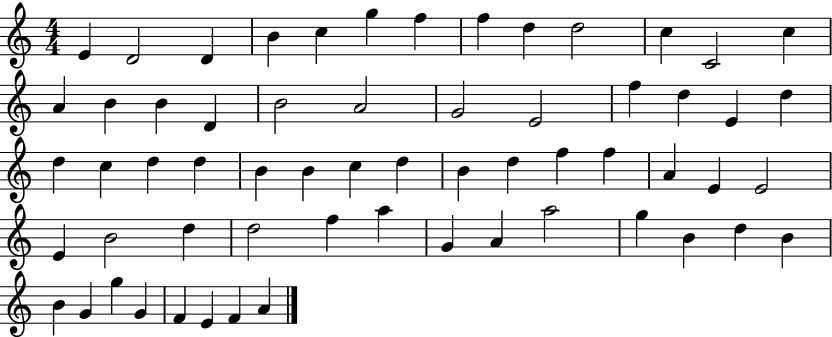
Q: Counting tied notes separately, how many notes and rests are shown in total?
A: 61